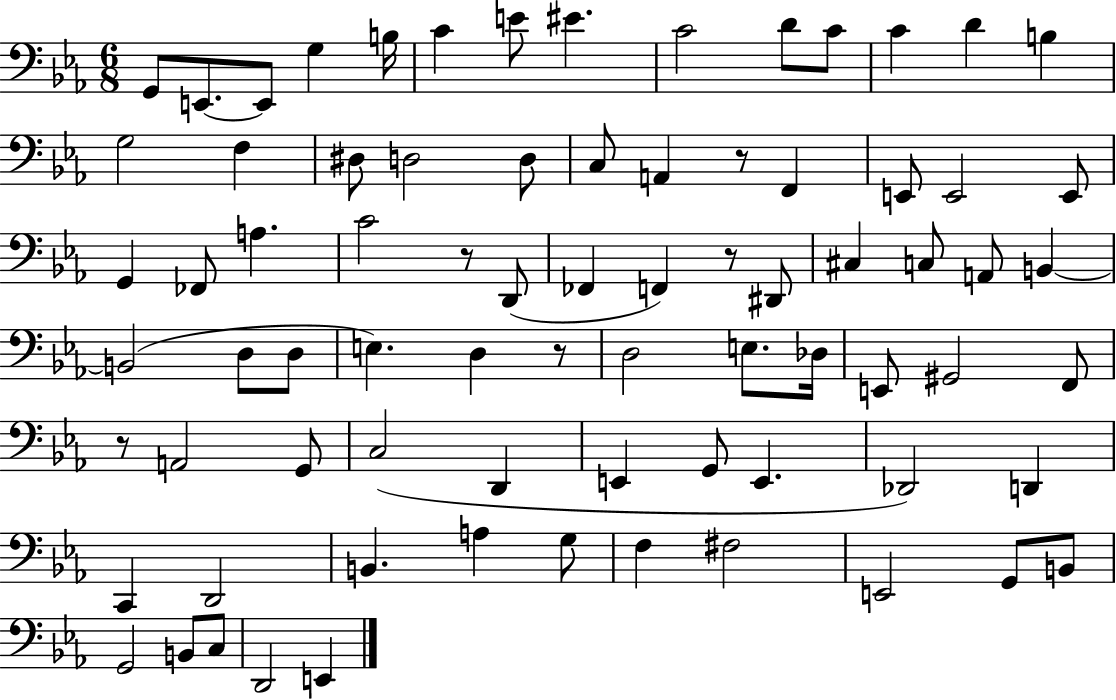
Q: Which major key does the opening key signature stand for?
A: Eb major